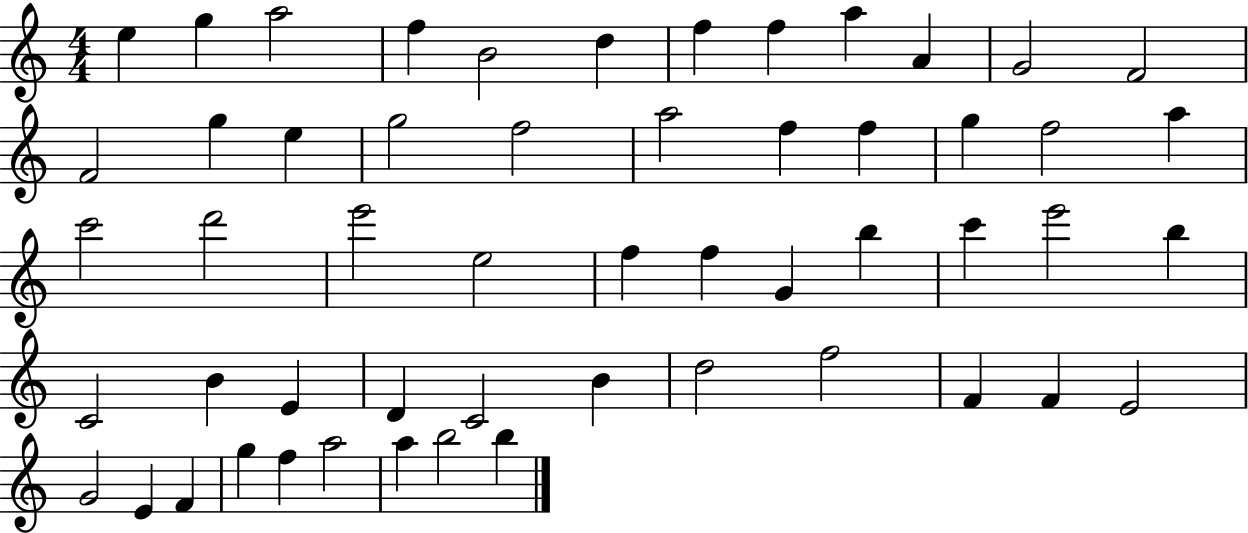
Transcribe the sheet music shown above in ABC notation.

X:1
T:
M:4/4
L:1/8
K:C
e2 g2 a4 | f2 B4 d2 | f2 f2 a2 A2 | G4 F4 |
F4 g2 e2 | g4 f4 | a4 f2 f2 | g2 f4 a2 |
c'4 d'4 | e'4 e4 | f2 f2 G2 b2 | c'2 e'4 b2 |
C4 B2 E2 | D2 C4 B2 | d4 f4 | F2 F2 E4 |
G4 E2 F2 | g2 f2 a4 | a2 b4 b2 |]